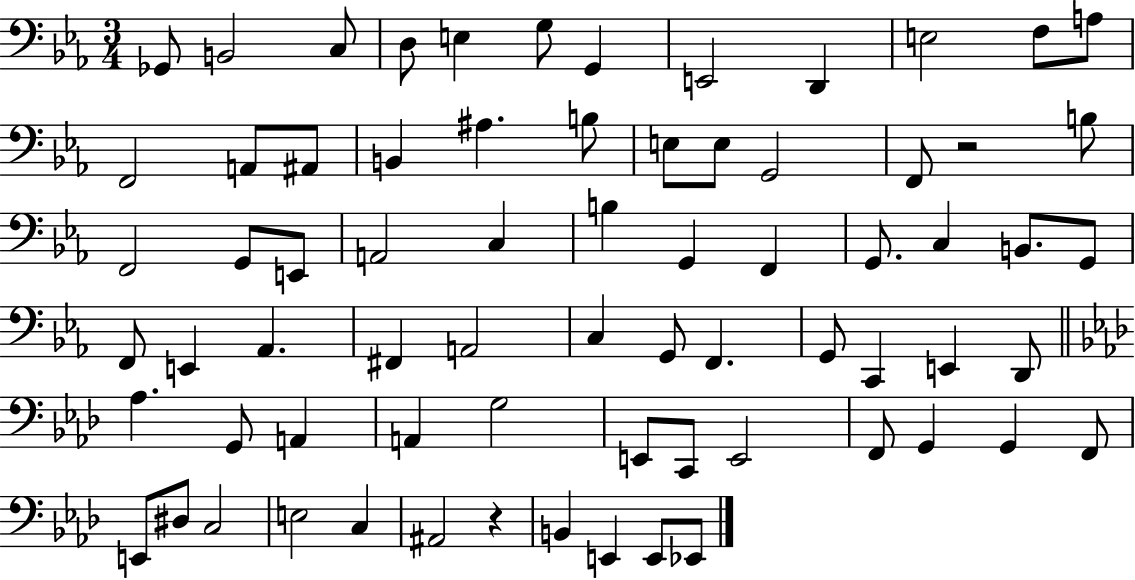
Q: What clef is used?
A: bass